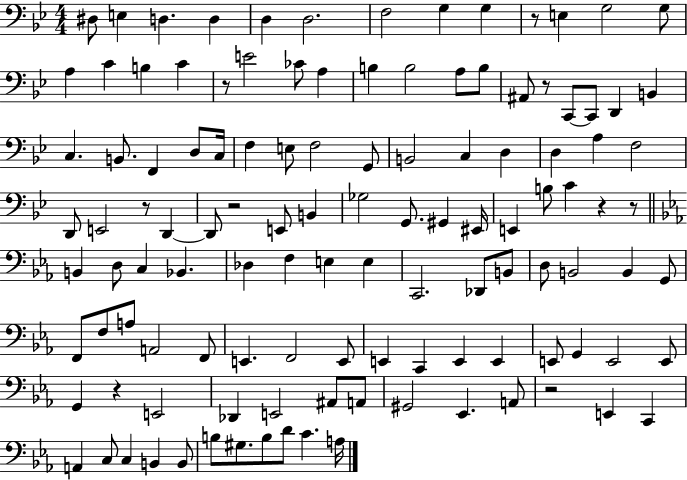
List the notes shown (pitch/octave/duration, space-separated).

D#3/e E3/q D3/q. D3/q D3/q D3/h. F3/h G3/q G3/q R/e E3/q G3/h G3/e A3/q C4/q B3/q C4/q R/e E4/h Cb4/e A3/q B3/q B3/h A3/e B3/e A#2/e R/e C2/e C2/e D2/q B2/q C3/q. B2/e. F2/q D3/e C3/s F3/q E3/e F3/h G2/e B2/h C3/q D3/q D3/q A3/q F3/h D2/e E2/h R/e D2/q D2/e R/h E2/e B2/q Gb3/h G2/e. G#2/q E#2/s E2/q B3/e C4/q R/q R/e B2/q D3/e C3/q Bb2/q. Db3/q F3/q E3/q E3/q C2/h. Db2/e B2/e D3/e B2/h B2/q G2/e F2/e F3/e A3/e A2/h F2/e E2/q. F2/h E2/e E2/q C2/q E2/q E2/q E2/e G2/q E2/h E2/e G2/q R/q E2/h Db2/q E2/h A#2/e A2/e G#2/h Eb2/q. A2/e R/h E2/q C2/q A2/q C3/e C3/q B2/q B2/e B3/e G#3/e. B3/e D4/e C4/q. A3/s